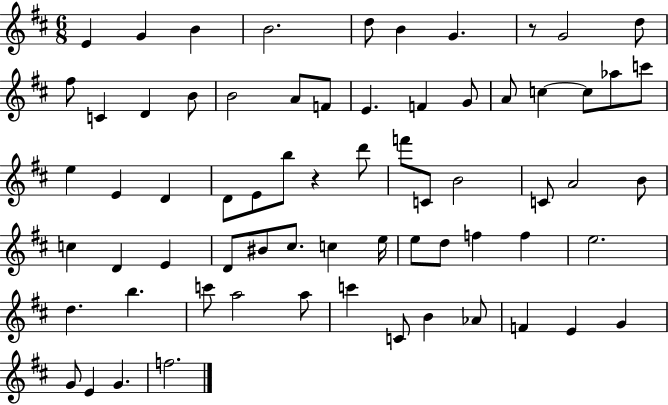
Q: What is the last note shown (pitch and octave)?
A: F5